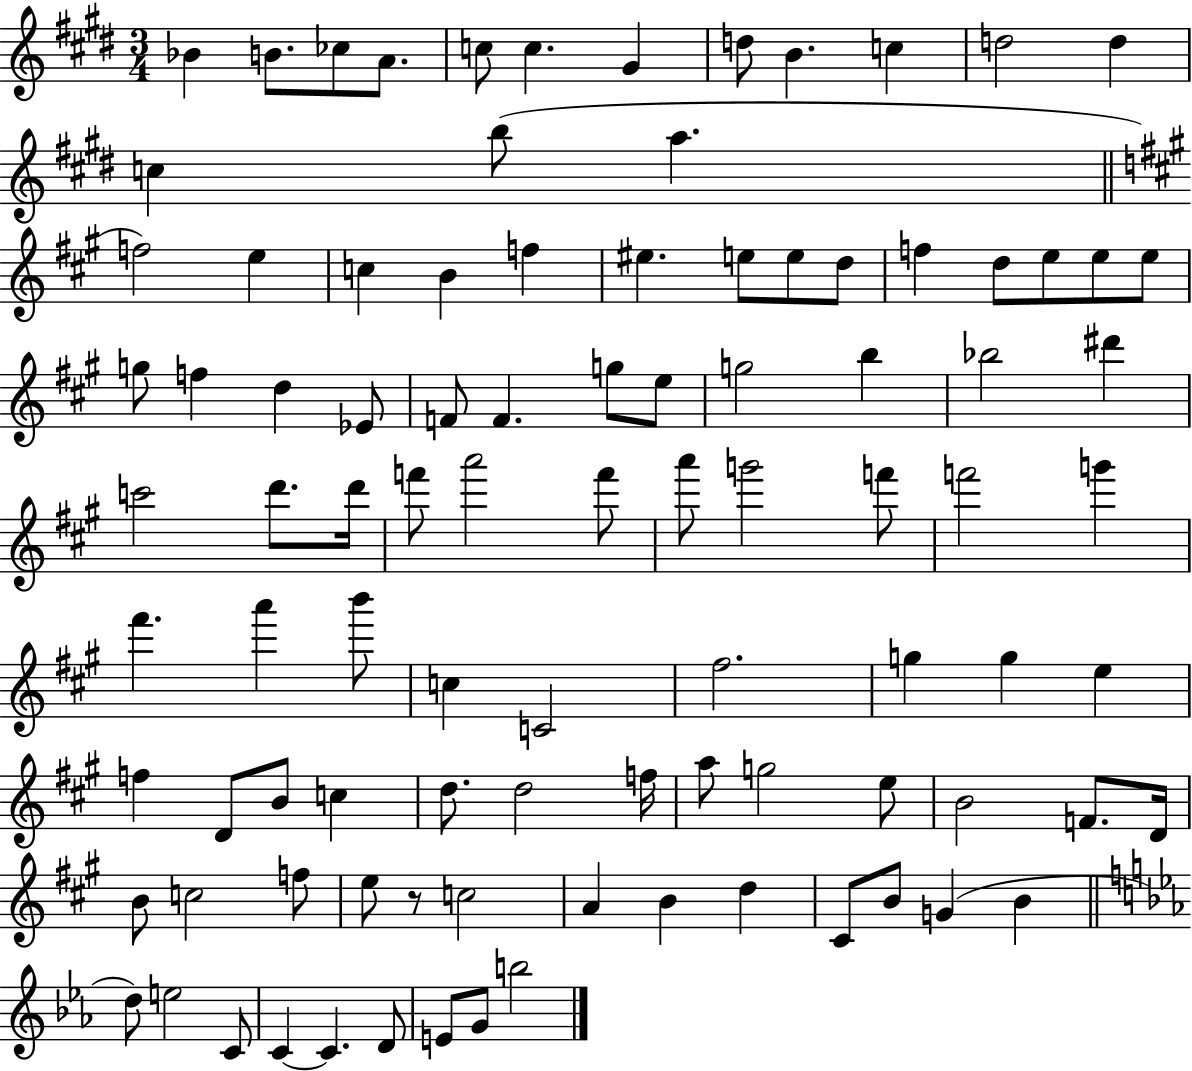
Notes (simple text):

Bb4/q B4/e. Cb5/e A4/e. C5/e C5/q. G#4/q D5/e B4/q. C5/q D5/h D5/q C5/q B5/e A5/q. F5/h E5/q C5/q B4/q F5/q E#5/q. E5/e E5/e D5/e F5/q D5/e E5/e E5/e E5/e G5/e F5/q D5/q Eb4/e F4/e F4/q. G5/e E5/e G5/h B5/q Bb5/h D#6/q C6/h D6/e. D6/s F6/e A6/h F6/e A6/e G6/h F6/e F6/h G6/q F#6/q. A6/q B6/e C5/q C4/h F#5/h. G5/q G5/q E5/q F5/q D4/e B4/e C5/q D5/e. D5/h F5/s A5/e G5/h E5/e B4/h F4/e. D4/s B4/e C5/h F5/e E5/e R/e C5/h A4/q B4/q D5/q C#4/e B4/e G4/q B4/q D5/e E5/h C4/e C4/q C4/q. D4/e E4/e G4/e B5/h